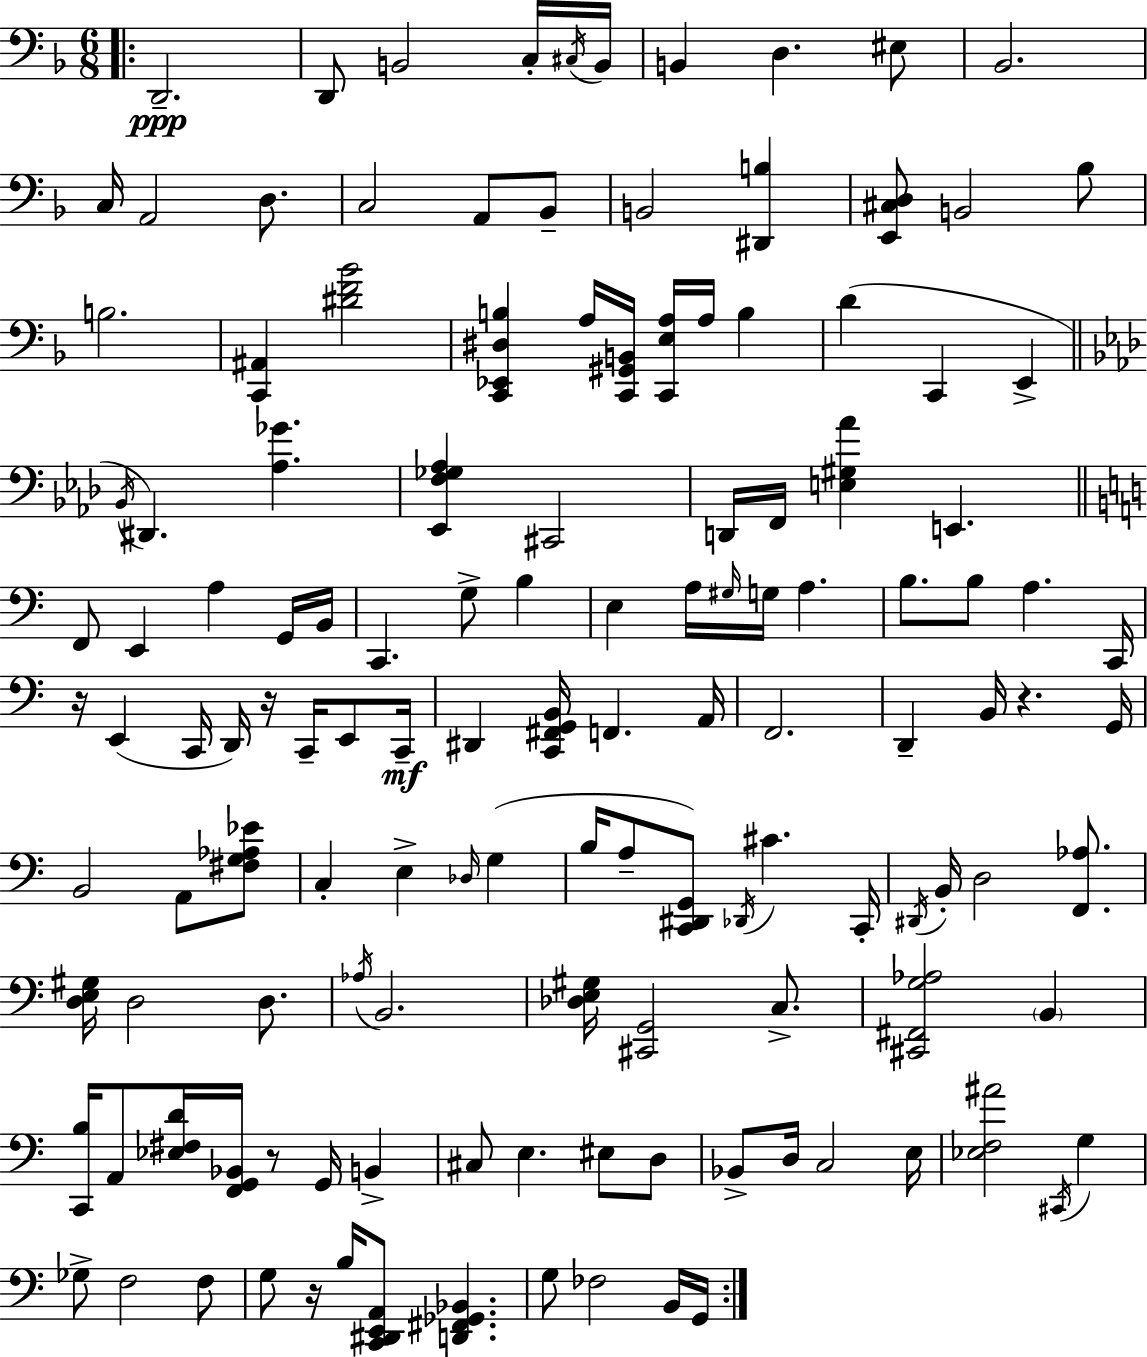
D2/h. D2/e B2/h C3/s {C#3/s} B2/s B2/q D3/q. E#3/e Bb2/h. C3/s A2/h D3/e. C3/h A2/e Bb2/e B2/h [D#2,B3]/q [E2,C#3,D3]/e B2/h Bb3/e B3/h. [C2,A#2]/q [D#4,F4,Bb4]/h [C2,Eb2,D#3,B3]/q A3/s [C2,G#2,B2]/s [C2,E3,A3]/s A3/s B3/q D4/q C2/q E2/q {Bb2/s} D#2/q. [Ab3,Gb4]/q. [Eb2,F3,Gb3,Ab3]/q C#2/h D2/s F2/s [E3,G#3,Ab4]/q E2/q. F2/e E2/q A3/q G2/s B2/s C2/q. G3/e B3/q E3/q A3/s {G#3/s} G3/s A3/q. B3/e. B3/e A3/q. C2/s R/s E2/q C2/s D2/s R/s C2/s E2/e C2/s D#2/q [C2,F#2,G2,B2]/s F2/q. A2/s F2/h. D2/q B2/s R/q. G2/s B2/h A2/e [F#3,G3,Ab3,Eb4]/e C3/q E3/q {Db3/s} G3/q B3/s A3/e [C2,D#2,G2]/e {Db2/s} C#4/q. C2/s {D#2/s} B2/s D3/h [F2,Ab3]/e. [D3,E3,G#3]/s D3/h D3/e. {Ab3/s} B2/h. [Db3,E3,G#3]/s [C#2,G2]/h C3/e. [C#2,F#2,G3,Ab3]/h B2/q [C2,B3]/s A2/e [Eb3,F#3,D4]/s [F2,G2,Bb2]/s R/e G2/s B2/q C#3/e E3/q. E#3/e D3/e Bb2/e D3/s C3/h E3/s [Eb3,F3,A#4]/h {C#2/s} G3/q Gb3/e F3/h F3/e G3/e R/s B3/s [C2,D#2,E2,A2]/e [D2,F#2,Gb2,Bb2]/q. G3/e Fb3/h B2/s G2/s